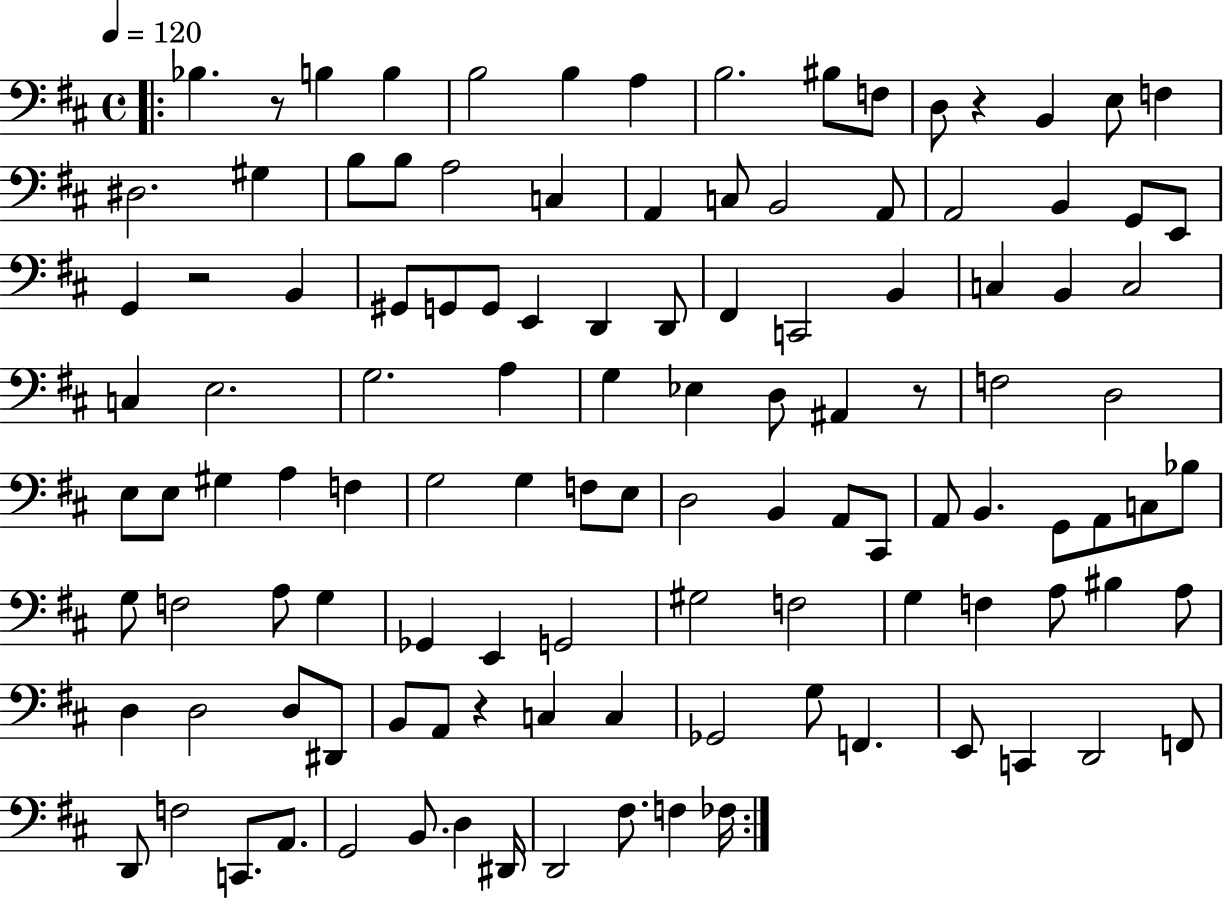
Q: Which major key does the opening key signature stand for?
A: D major